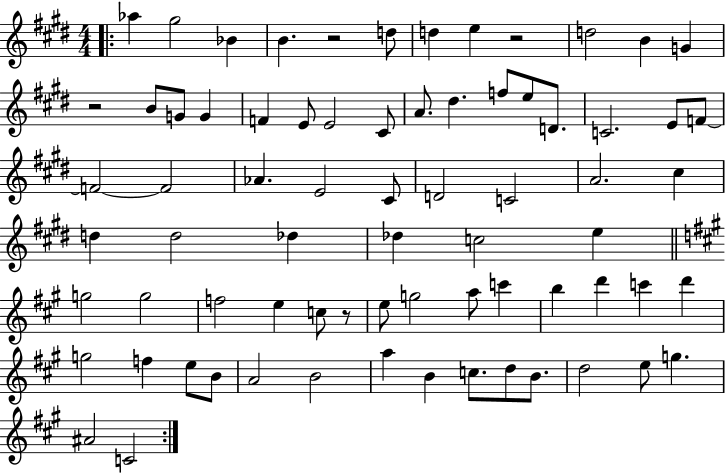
{
  \clef treble
  \numericTimeSignature
  \time 4/4
  \key e \major
  \repeat volta 2 { \bar ".|:" aes''4 gis''2 bes'4 | b'4. r2 d''8 | d''4 e''4 r2 | d''2 b'4 g'4 | \break r2 b'8 g'8 g'4 | f'4 e'8 e'2 cis'8 | a'8. dis''4. f''8 e''8 d'8. | c'2. e'8 f'8~ | \break f'2~ f'2 | aes'4. e'2 cis'8 | d'2 c'2 | a'2. cis''4 | \break d''4 d''2 des''4 | des''4 c''2 e''4 | \bar "||" \break \key a \major g''2 g''2 | f''2 e''4 c''8 r8 | e''8 g''2 a''8 c'''4 | b''4 d'''4 c'''4 d'''4 | \break g''2 f''4 e''8 b'8 | a'2 b'2 | a''4 b'4 c''8. d''8 b'8. | d''2 e''8 g''4. | \break ais'2 c'2 | }
}